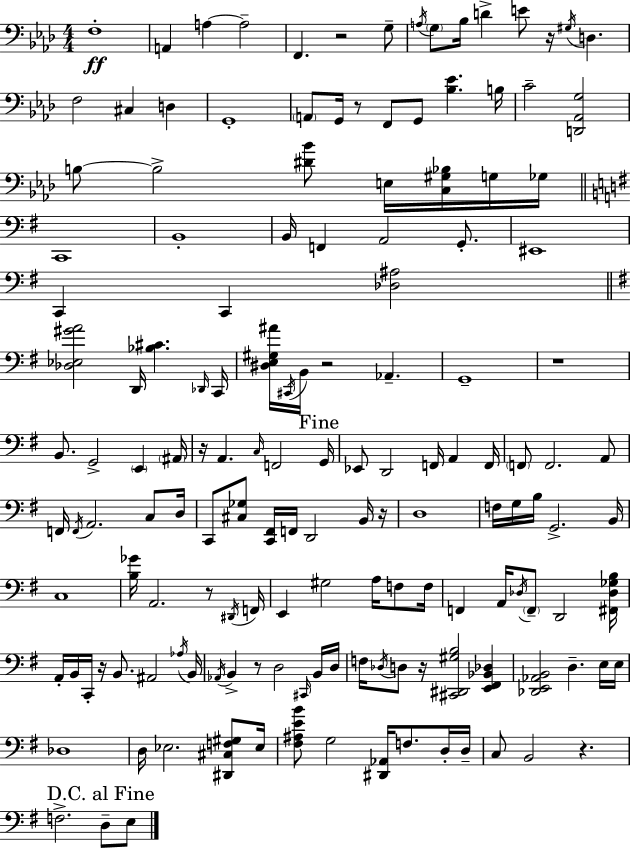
{
  \clef bass
  \numericTimeSignature
  \time 4/4
  \key f \minor
  f1-.\ff | a,4 a4~ a2-- | f,4. r2 g8-- | \acciaccatura { a16 } \parenthesize g8 bes16 d'4-> e'8 r16 \acciaccatura { gis16 } d4. | \break f2 cis4 d4 | g,1-. | \parenthesize a,8 g,16 r8 f,8 g,8 <bes ees'>4. b16 | c'2-- <d, aes, g>2 | \break b8~ b2-> <dis' bes'>8 e16 <c gis bes>16 g16 ges16 | \bar "||" \break \key e \minor c,1 | b,1-. | b,16 f,4 a,2 g,8.-. | eis,1 | \break c,4 c,4 <des ais>2 | \bar "||" \break \key e \minor <des ees gis' a'>2 d,16 <bes cis'>4. \grace { des,16 } c,16 | <dis e gis ais'>16 \acciaccatura { cis,16 } b,16 r2 aes,4.-- | g,1-- | r1 | \break b,8. g,2-> \parenthesize e,4 \parenthesize ais,16 | r16 a,4. \grace { c16 } f,2 g,16 | \once \override Score.RehearsalMark.break-visibility = #begin-of-line-invisible \once \override Score.RehearsalMark.self-alignment-X = #RIGHT \mark "Fine" ees,8 d,2 f,16 a,4 f,16 | \parenthesize f,8 f,2. a,8 | \break f,16 \acciaccatura { f,16 } a,2. c8 d16 | c,8 <cis ges>8 <c, fis,>16 f,16 d,2 b,16 r16 | d1 | f16 g16 b16 g,2.-> b,16 | \break c1 | <b ges'>16 a,2. r8 \acciaccatura { dis,16 } f,16 | e,4 gis2 a16 f8 f16 | f,4 a,16 \acciaccatura { des16 } \parenthesize f,8-- d,2 <fis, des ges b>16 | \break a,16-. b,16 c,16-. r16 b,8. ais,2 \acciaccatura { aes16 } b,16 | \acciaccatura { aes,16 } b,4-> r8 d2 \grace { cis,16 } b,16 d16 | f16 \acciaccatura { des16 } d8 r16 <cis, dis, gis b>2 <e, fis, bes, des>4 | <des, e, aes, b,>2 d4.-- e16 e16 | \break des1 | d16 ees2. <dis, cis f gis>8 ees16 | <fis ais e' b'>8 g2 <dis, aes,>16 f8. d16-. d16-- | c8 b,2 r4. | \break f2.-> d8-- e8 | \once \override Score.RehearsalMark.break-visibility = #begin-of-line-invisible \once \override Score.RehearsalMark.self-alignment-X = #RIGHT \mark "D.C. al Fine" \bar "|."
}